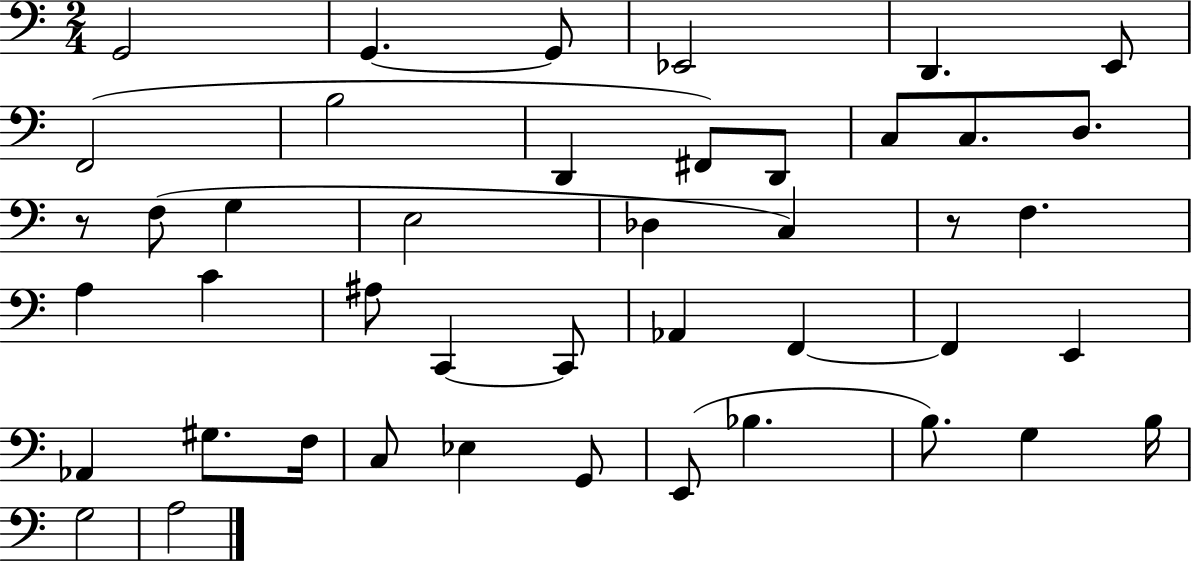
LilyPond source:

{
  \clef bass
  \numericTimeSignature
  \time 2/4
  \key c \major
  g,2 | g,4.~ g,8 | ees,2 | d,4. e,8 | \break f,2( | b2 | d,4 fis,8) d,8 | c8 c8. d8. | \break r8 f8( g4 | e2 | des4 c4) | r8 f4. | \break a4 c'4 | ais8 c,4~ c,8 | aes,4 f,4~ | f,4 e,4 | \break aes,4 gis8. f16 | c8 ees4 g,8 | e,8( bes4. | b8.) g4 b16 | \break g2 | a2 | \bar "|."
}